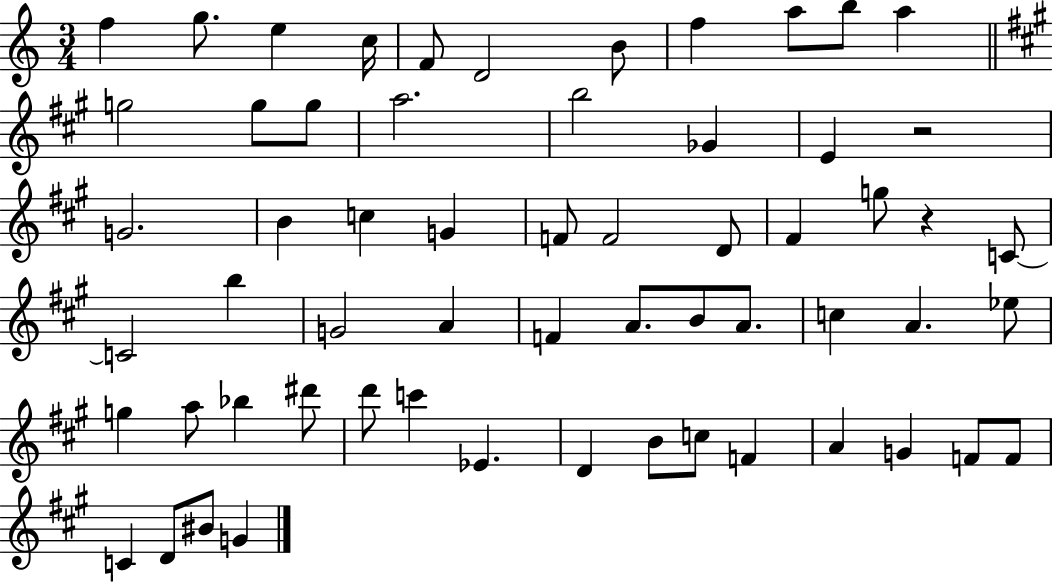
X:1
T:
M:3/4
L:1/8
K:C
f2 g3/2 e2 c/2 | F D4 B | f2 a b a2 ||
K:A
=g4 =g =g | a6 | b4 _G2 | E2 z4 |
=G6 | B2 =c2 =G2 | =F =F4 D | F2 =g z2 =C- |
=C4 b2 | =G4 A2 | =F2 A3/2 B A3/2 | =c2 A3 _e |
=g2 a _b2 ^d' | d' =c'2 _E3 | D2 B =c =F2 | A2 =G2 =F =F |
=C2 D ^B =G2 |]